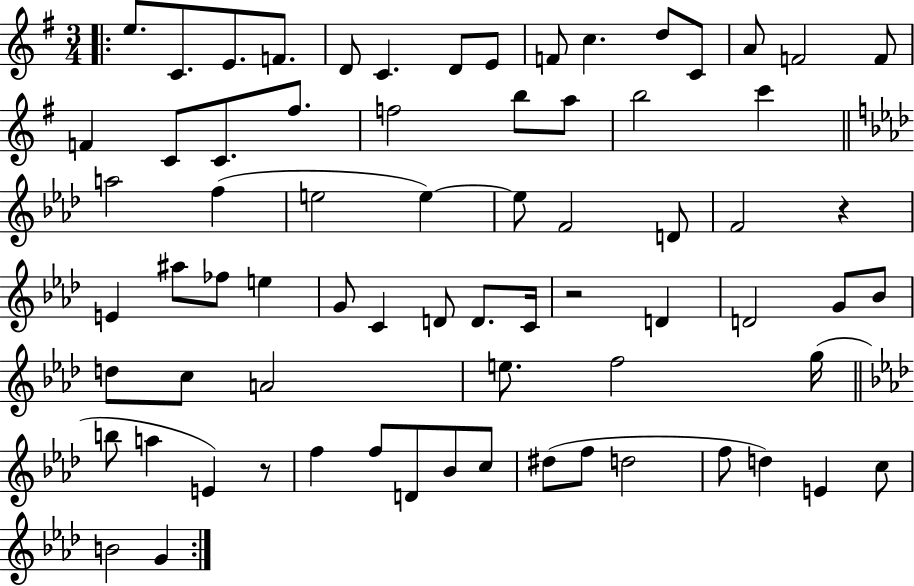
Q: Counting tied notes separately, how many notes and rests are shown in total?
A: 71